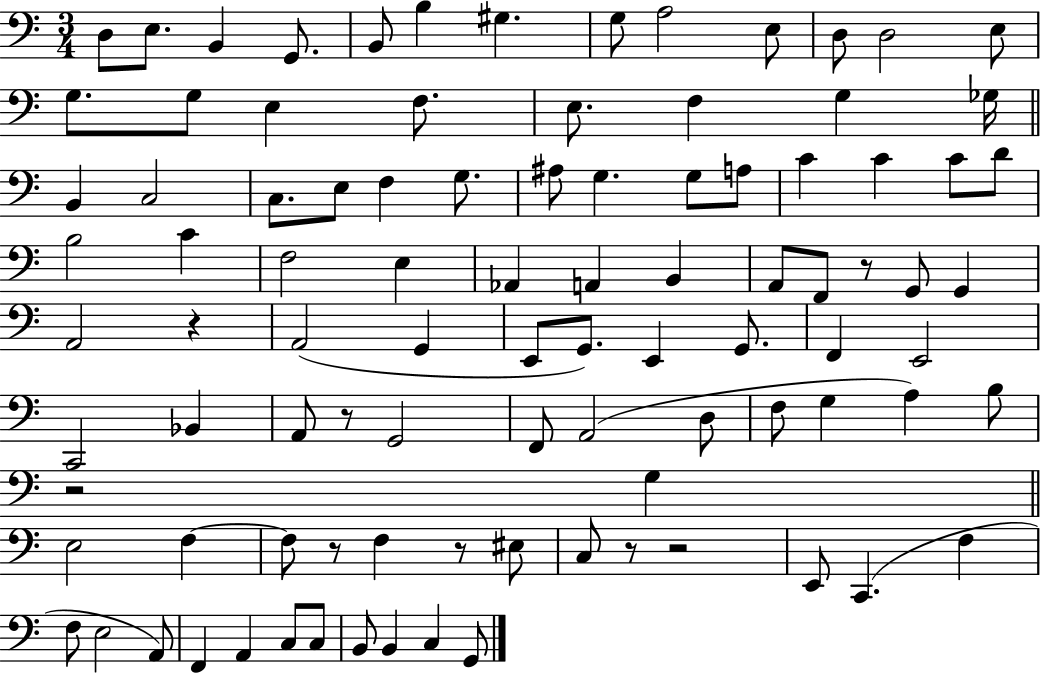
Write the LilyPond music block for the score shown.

{
  \clef bass
  \numericTimeSignature
  \time 3/4
  \key c \major
  d8 e8. b,4 g,8. | b,8 b4 gis4. | g8 a2 e8 | d8 d2 e8 | \break g8. g8 e4 f8. | e8. f4 g4 ges16 | \bar "||" \break \key c \major b,4 c2 | c8. e8 f4 g8. | ais8 g4. g8 a8 | c'4 c'4 c'8 d'8 | \break b2 c'4 | f2 e4 | aes,4 a,4 b,4 | a,8 f,8 r8 g,8 g,4 | \break a,2 r4 | a,2( g,4 | e,8 g,8.) e,4 g,8. | f,4 e,2 | \break c,2 bes,4 | a,8 r8 g,2 | f,8 a,2( d8 | f8 g4 a4) b8 | \break r2 g4 | \bar "||" \break \key c \major e2 f4~ | f8 r8 f4 r8 eis8 | c8 r8 r2 | e,8 c,4.( f4 | \break f8 e2 a,8) | f,4 a,4 c8 c8 | b,8 b,4 c4 g,8 | \bar "|."
}